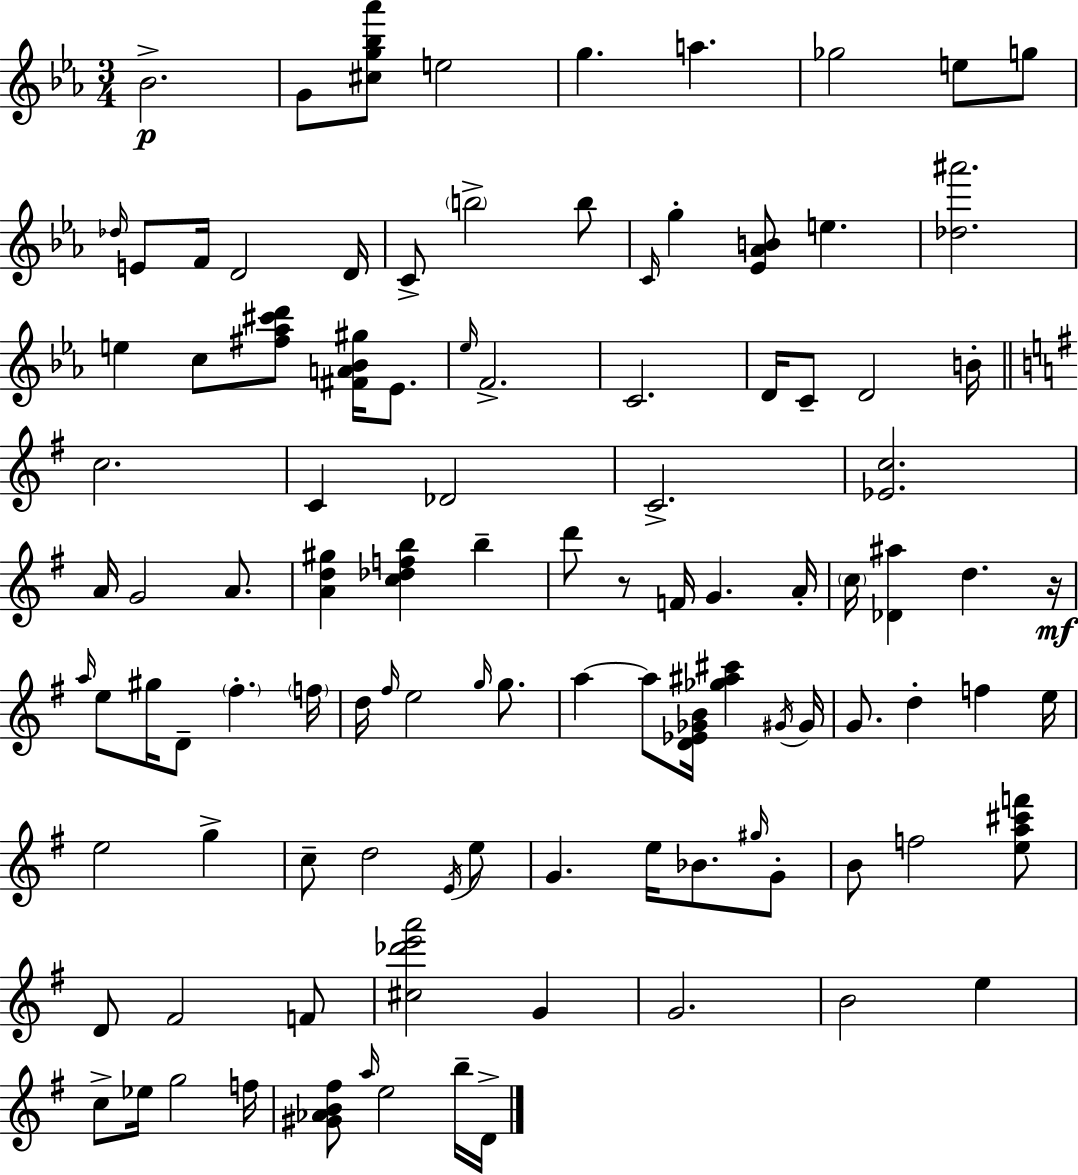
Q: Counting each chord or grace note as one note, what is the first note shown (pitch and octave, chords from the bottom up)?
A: Bb4